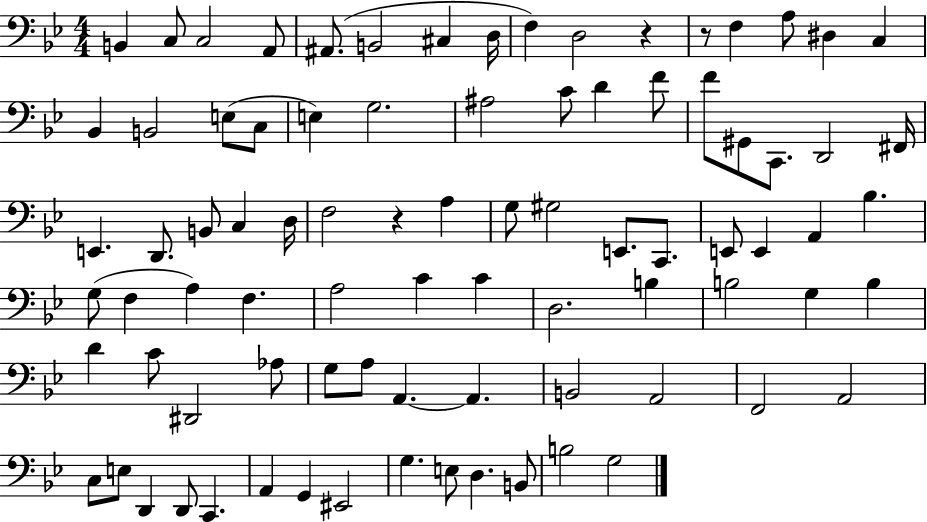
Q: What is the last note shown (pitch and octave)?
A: G3